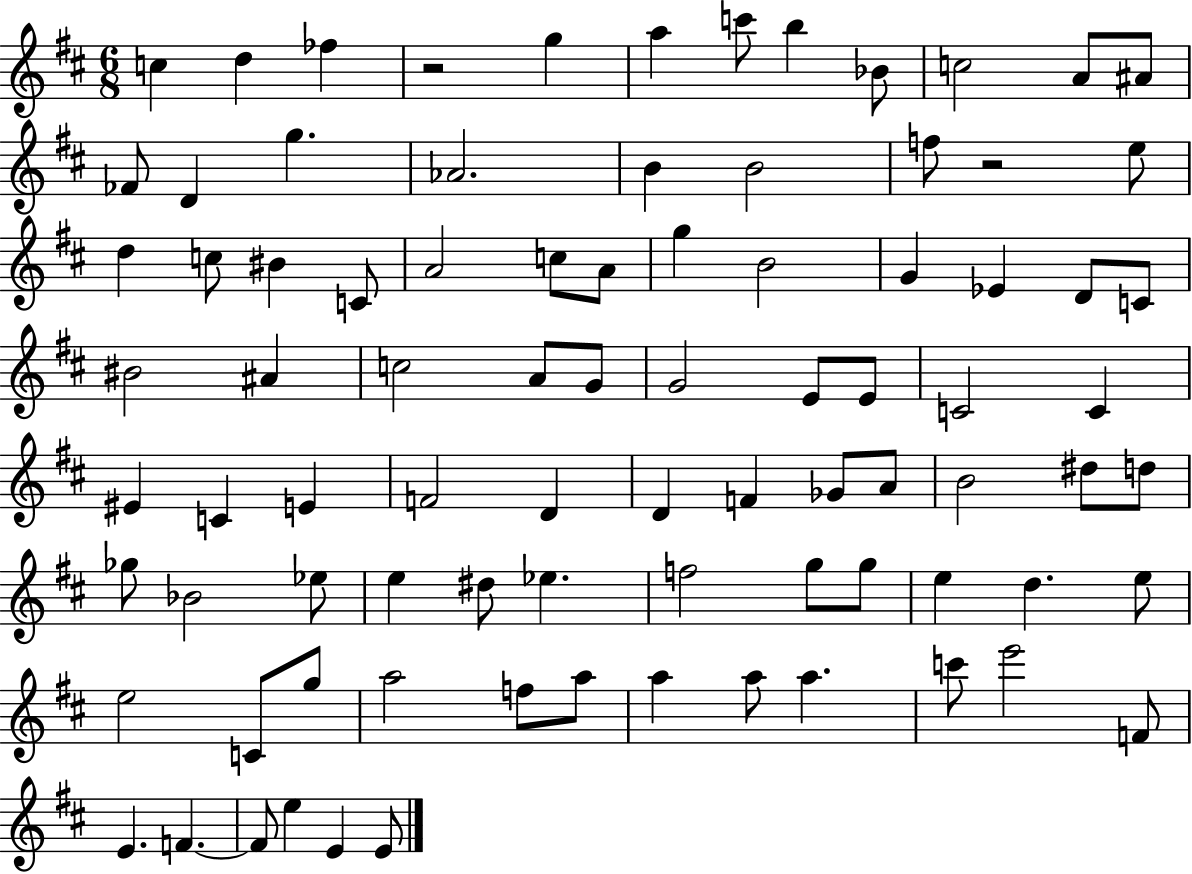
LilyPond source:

{
  \clef treble
  \numericTimeSignature
  \time 6/8
  \key d \major
  c''4 d''4 fes''4 | r2 g''4 | a''4 c'''8 b''4 bes'8 | c''2 a'8 ais'8 | \break fes'8 d'4 g''4. | aes'2. | b'4 b'2 | f''8 r2 e''8 | \break d''4 c''8 bis'4 c'8 | a'2 c''8 a'8 | g''4 b'2 | g'4 ees'4 d'8 c'8 | \break bis'2 ais'4 | c''2 a'8 g'8 | g'2 e'8 e'8 | c'2 c'4 | \break eis'4 c'4 e'4 | f'2 d'4 | d'4 f'4 ges'8 a'8 | b'2 dis''8 d''8 | \break ges''8 bes'2 ees''8 | e''4 dis''8 ees''4. | f''2 g''8 g''8 | e''4 d''4. e''8 | \break e''2 c'8 g''8 | a''2 f''8 a''8 | a''4 a''8 a''4. | c'''8 e'''2 f'8 | \break e'4. f'4.~ | f'8 e''4 e'4 e'8 | \bar "|."
}